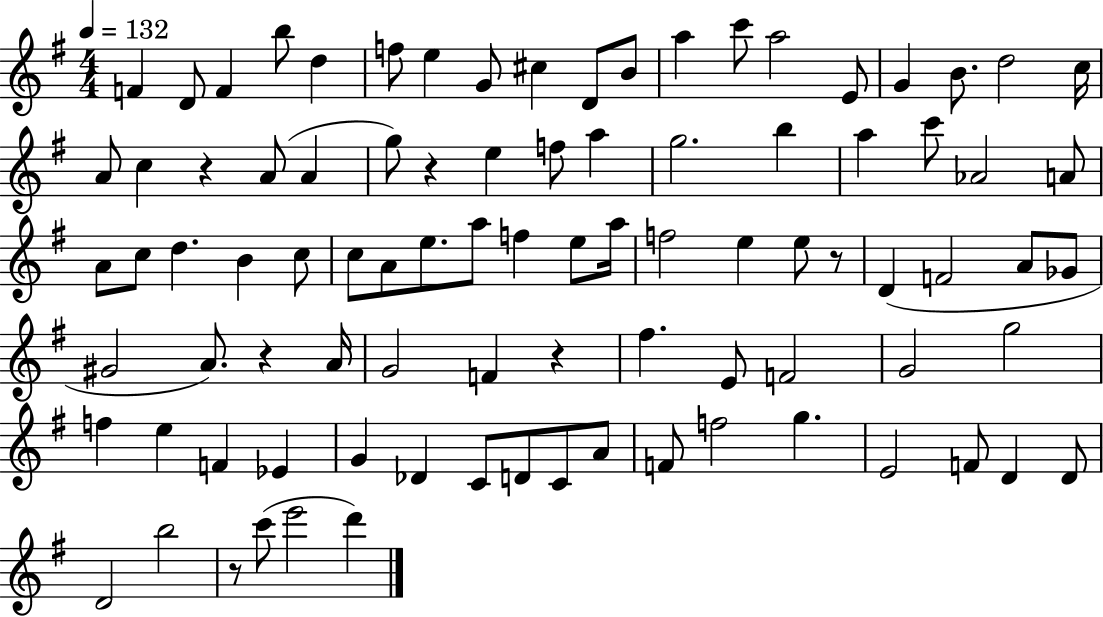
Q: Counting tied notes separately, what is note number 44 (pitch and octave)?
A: E5